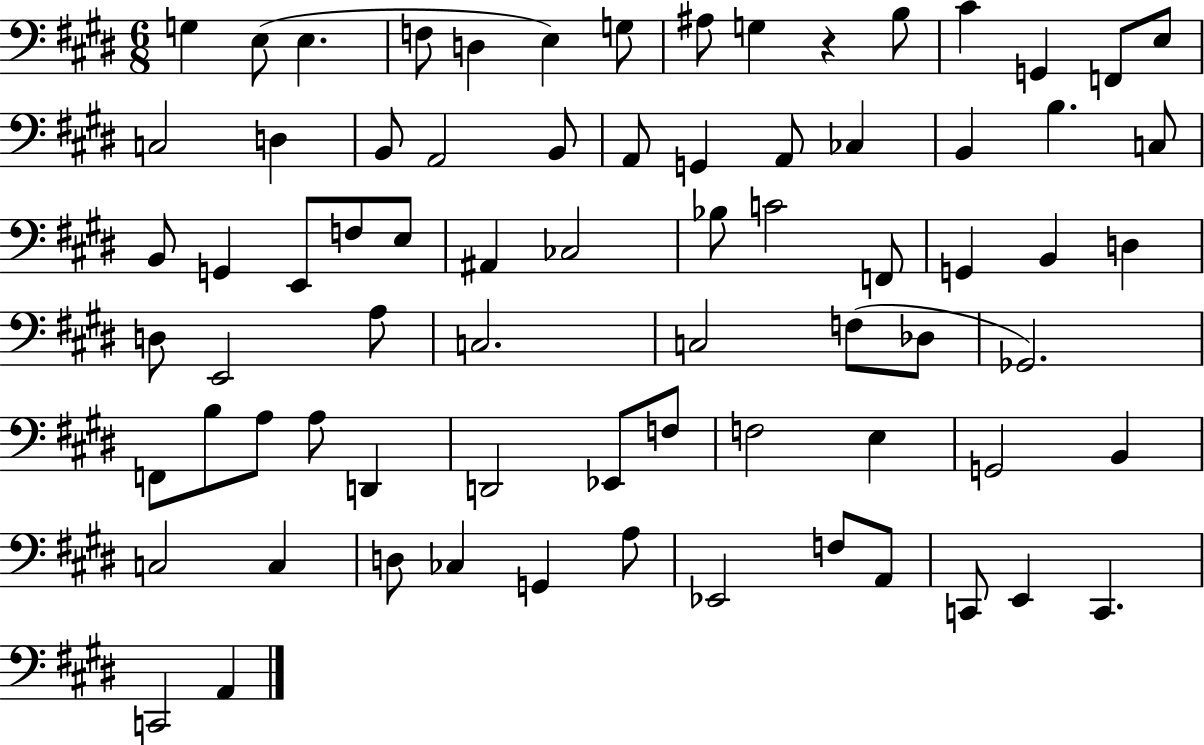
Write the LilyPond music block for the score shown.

{
  \clef bass
  \numericTimeSignature
  \time 6/8
  \key e \major
  g4 e8( e4. | f8 d4 e4) g8 | ais8 g4 r4 b8 | cis'4 g,4 f,8 e8 | \break c2 d4 | b,8 a,2 b,8 | a,8 g,4 a,8 ces4 | b,4 b4. c8 | \break b,8 g,4 e,8 f8 e8 | ais,4 ces2 | bes8 c'2 f,8 | g,4 b,4 d4 | \break d8 e,2 a8 | c2. | c2 f8( des8 | ges,2.) | \break f,8 b8 a8 a8 d,4 | d,2 ees,8 f8 | f2 e4 | g,2 b,4 | \break c2 c4 | d8 ces4 g,4 a8 | ees,2 f8 a,8 | c,8 e,4 c,4. | \break c,2 a,4 | \bar "|."
}